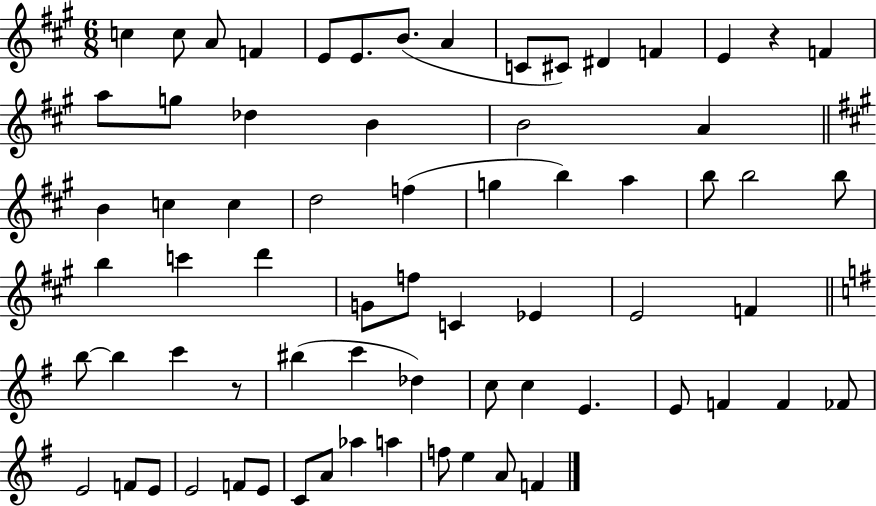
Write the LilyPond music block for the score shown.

{
  \clef treble
  \numericTimeSignature
  \time 6/8
  \key a \major
  c''4 c''8 a'8 f'4 | e'8 e'8. b'8.( a'4 | c'8 cis'8) dis'4 f'4 | e'4 r4 f'4 | \break a''8 g''8 des''4 b'4 | b'2 a'4 | \bar "||" \break \key a \major b'4 c''4 c''4 | d''2 f''4( | g''4 b''4) a''4 | b''8 b''2 b''8 | \break b''4 c'''4 d'''4 | g'8 f''8 c'4 ees'4 | e'2 f'4 | \bar "||" \break \key e \minor b''8~ b''4 c'''4 r8 | bis''4( c'''4 des''4) | c''8 c''4 e'4. | e'8 f'4 f'4 fes'8 | \break e'2 f'8 e'8 | e'2 f'8 e'8 | c'8 a'8 aes''4 a''4 | f''8 e''4 a'8 f'4 | \break \bar "|."
}